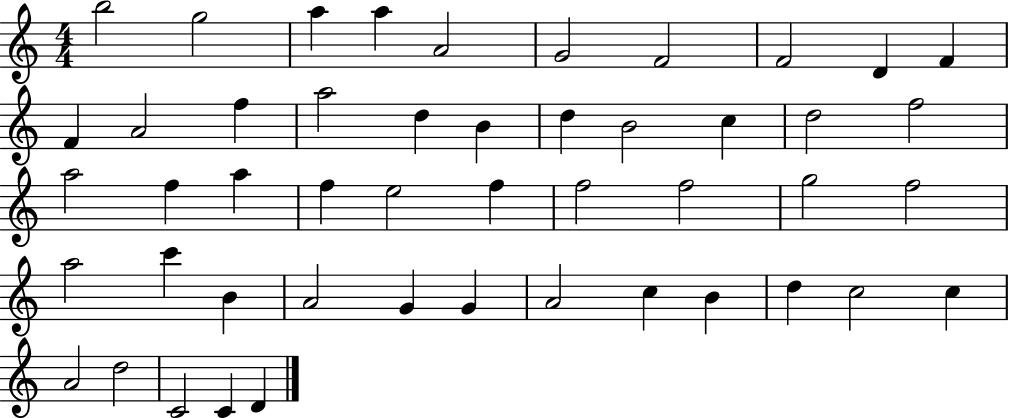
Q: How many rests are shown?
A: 0